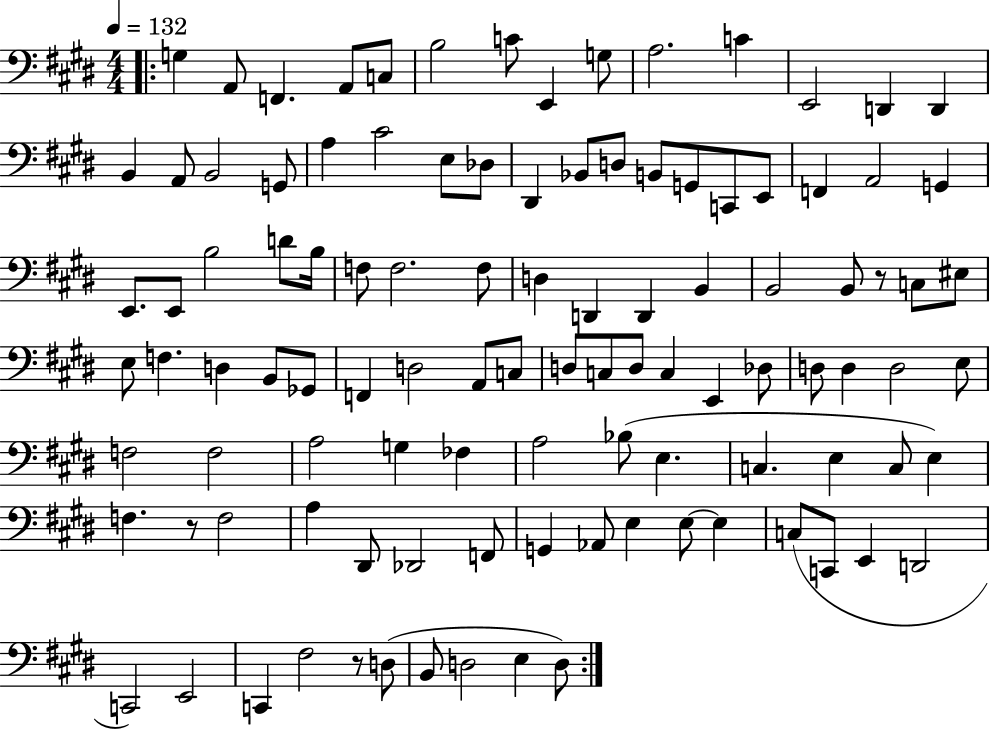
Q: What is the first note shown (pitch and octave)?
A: G3